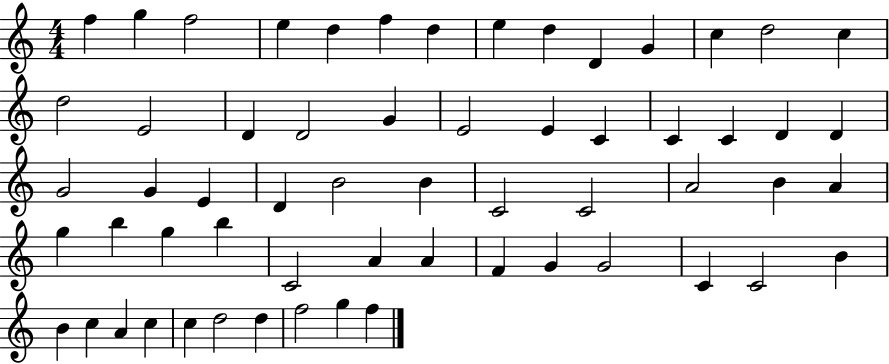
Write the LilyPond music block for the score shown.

{
  \clef treble
  \numericTimeSignature
  \time 4/4
  \key c \major
  f''4 g''4 f''2 | e''4 d''4 f''4 d''4 | e''4 d''4 d'4 g'4 | c''4 d''2 c''4 | \break d''2 e'2 | d'4 d'2 g'4 | e'2 e'4 c'4 | c'4 c'4 d'4 d'4 | \break g'2 g'4 e'4 | d'4 b'2 b'4 | c'2 c'2 | a'2 b'4 a'4 | \break g''4 b''4 g''4 b''4 | c'2 a'4 a'4 | f'4 g'4 g'2 | c'4 c'2 b'4 | \break b'4 c''4 a'4 c''4 | c''4 d''2 d''4 | f''2 g''4 f''4 | \bar "|."
}